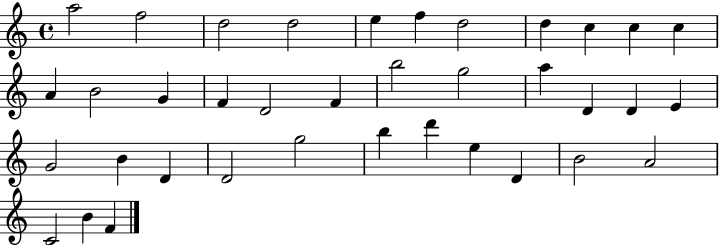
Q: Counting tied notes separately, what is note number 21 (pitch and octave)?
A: D4